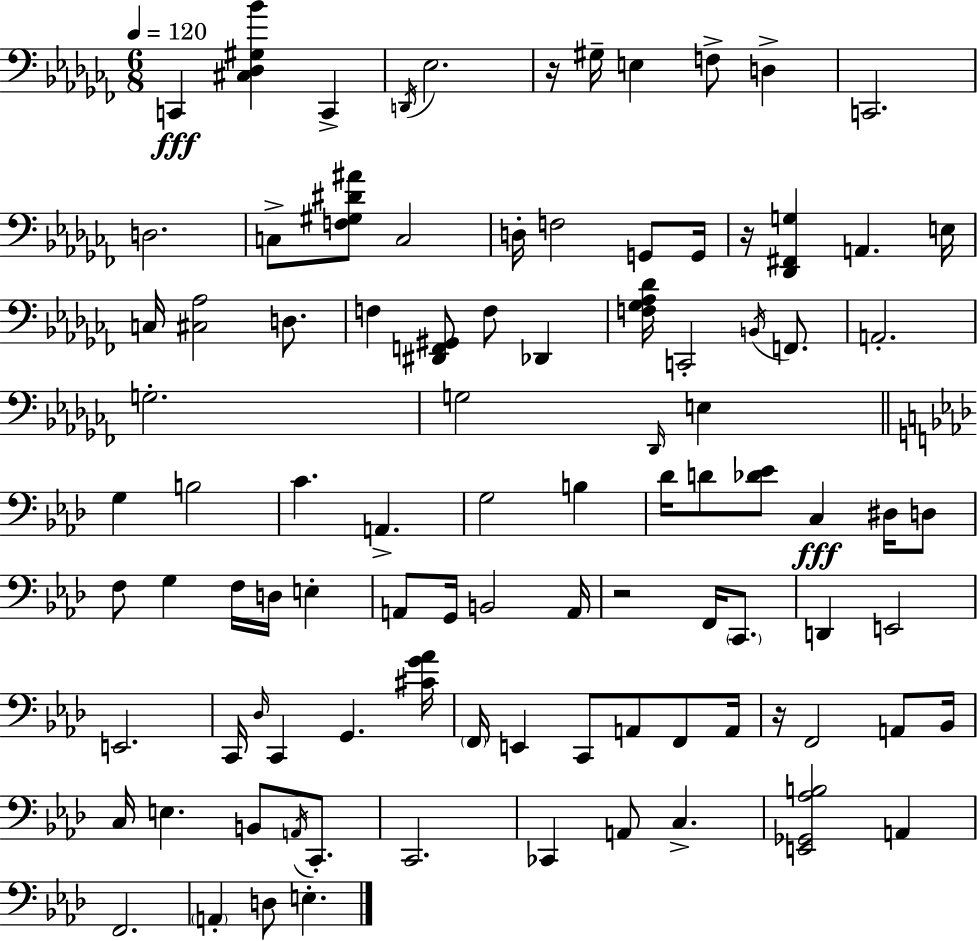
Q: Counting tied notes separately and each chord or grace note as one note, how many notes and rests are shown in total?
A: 96